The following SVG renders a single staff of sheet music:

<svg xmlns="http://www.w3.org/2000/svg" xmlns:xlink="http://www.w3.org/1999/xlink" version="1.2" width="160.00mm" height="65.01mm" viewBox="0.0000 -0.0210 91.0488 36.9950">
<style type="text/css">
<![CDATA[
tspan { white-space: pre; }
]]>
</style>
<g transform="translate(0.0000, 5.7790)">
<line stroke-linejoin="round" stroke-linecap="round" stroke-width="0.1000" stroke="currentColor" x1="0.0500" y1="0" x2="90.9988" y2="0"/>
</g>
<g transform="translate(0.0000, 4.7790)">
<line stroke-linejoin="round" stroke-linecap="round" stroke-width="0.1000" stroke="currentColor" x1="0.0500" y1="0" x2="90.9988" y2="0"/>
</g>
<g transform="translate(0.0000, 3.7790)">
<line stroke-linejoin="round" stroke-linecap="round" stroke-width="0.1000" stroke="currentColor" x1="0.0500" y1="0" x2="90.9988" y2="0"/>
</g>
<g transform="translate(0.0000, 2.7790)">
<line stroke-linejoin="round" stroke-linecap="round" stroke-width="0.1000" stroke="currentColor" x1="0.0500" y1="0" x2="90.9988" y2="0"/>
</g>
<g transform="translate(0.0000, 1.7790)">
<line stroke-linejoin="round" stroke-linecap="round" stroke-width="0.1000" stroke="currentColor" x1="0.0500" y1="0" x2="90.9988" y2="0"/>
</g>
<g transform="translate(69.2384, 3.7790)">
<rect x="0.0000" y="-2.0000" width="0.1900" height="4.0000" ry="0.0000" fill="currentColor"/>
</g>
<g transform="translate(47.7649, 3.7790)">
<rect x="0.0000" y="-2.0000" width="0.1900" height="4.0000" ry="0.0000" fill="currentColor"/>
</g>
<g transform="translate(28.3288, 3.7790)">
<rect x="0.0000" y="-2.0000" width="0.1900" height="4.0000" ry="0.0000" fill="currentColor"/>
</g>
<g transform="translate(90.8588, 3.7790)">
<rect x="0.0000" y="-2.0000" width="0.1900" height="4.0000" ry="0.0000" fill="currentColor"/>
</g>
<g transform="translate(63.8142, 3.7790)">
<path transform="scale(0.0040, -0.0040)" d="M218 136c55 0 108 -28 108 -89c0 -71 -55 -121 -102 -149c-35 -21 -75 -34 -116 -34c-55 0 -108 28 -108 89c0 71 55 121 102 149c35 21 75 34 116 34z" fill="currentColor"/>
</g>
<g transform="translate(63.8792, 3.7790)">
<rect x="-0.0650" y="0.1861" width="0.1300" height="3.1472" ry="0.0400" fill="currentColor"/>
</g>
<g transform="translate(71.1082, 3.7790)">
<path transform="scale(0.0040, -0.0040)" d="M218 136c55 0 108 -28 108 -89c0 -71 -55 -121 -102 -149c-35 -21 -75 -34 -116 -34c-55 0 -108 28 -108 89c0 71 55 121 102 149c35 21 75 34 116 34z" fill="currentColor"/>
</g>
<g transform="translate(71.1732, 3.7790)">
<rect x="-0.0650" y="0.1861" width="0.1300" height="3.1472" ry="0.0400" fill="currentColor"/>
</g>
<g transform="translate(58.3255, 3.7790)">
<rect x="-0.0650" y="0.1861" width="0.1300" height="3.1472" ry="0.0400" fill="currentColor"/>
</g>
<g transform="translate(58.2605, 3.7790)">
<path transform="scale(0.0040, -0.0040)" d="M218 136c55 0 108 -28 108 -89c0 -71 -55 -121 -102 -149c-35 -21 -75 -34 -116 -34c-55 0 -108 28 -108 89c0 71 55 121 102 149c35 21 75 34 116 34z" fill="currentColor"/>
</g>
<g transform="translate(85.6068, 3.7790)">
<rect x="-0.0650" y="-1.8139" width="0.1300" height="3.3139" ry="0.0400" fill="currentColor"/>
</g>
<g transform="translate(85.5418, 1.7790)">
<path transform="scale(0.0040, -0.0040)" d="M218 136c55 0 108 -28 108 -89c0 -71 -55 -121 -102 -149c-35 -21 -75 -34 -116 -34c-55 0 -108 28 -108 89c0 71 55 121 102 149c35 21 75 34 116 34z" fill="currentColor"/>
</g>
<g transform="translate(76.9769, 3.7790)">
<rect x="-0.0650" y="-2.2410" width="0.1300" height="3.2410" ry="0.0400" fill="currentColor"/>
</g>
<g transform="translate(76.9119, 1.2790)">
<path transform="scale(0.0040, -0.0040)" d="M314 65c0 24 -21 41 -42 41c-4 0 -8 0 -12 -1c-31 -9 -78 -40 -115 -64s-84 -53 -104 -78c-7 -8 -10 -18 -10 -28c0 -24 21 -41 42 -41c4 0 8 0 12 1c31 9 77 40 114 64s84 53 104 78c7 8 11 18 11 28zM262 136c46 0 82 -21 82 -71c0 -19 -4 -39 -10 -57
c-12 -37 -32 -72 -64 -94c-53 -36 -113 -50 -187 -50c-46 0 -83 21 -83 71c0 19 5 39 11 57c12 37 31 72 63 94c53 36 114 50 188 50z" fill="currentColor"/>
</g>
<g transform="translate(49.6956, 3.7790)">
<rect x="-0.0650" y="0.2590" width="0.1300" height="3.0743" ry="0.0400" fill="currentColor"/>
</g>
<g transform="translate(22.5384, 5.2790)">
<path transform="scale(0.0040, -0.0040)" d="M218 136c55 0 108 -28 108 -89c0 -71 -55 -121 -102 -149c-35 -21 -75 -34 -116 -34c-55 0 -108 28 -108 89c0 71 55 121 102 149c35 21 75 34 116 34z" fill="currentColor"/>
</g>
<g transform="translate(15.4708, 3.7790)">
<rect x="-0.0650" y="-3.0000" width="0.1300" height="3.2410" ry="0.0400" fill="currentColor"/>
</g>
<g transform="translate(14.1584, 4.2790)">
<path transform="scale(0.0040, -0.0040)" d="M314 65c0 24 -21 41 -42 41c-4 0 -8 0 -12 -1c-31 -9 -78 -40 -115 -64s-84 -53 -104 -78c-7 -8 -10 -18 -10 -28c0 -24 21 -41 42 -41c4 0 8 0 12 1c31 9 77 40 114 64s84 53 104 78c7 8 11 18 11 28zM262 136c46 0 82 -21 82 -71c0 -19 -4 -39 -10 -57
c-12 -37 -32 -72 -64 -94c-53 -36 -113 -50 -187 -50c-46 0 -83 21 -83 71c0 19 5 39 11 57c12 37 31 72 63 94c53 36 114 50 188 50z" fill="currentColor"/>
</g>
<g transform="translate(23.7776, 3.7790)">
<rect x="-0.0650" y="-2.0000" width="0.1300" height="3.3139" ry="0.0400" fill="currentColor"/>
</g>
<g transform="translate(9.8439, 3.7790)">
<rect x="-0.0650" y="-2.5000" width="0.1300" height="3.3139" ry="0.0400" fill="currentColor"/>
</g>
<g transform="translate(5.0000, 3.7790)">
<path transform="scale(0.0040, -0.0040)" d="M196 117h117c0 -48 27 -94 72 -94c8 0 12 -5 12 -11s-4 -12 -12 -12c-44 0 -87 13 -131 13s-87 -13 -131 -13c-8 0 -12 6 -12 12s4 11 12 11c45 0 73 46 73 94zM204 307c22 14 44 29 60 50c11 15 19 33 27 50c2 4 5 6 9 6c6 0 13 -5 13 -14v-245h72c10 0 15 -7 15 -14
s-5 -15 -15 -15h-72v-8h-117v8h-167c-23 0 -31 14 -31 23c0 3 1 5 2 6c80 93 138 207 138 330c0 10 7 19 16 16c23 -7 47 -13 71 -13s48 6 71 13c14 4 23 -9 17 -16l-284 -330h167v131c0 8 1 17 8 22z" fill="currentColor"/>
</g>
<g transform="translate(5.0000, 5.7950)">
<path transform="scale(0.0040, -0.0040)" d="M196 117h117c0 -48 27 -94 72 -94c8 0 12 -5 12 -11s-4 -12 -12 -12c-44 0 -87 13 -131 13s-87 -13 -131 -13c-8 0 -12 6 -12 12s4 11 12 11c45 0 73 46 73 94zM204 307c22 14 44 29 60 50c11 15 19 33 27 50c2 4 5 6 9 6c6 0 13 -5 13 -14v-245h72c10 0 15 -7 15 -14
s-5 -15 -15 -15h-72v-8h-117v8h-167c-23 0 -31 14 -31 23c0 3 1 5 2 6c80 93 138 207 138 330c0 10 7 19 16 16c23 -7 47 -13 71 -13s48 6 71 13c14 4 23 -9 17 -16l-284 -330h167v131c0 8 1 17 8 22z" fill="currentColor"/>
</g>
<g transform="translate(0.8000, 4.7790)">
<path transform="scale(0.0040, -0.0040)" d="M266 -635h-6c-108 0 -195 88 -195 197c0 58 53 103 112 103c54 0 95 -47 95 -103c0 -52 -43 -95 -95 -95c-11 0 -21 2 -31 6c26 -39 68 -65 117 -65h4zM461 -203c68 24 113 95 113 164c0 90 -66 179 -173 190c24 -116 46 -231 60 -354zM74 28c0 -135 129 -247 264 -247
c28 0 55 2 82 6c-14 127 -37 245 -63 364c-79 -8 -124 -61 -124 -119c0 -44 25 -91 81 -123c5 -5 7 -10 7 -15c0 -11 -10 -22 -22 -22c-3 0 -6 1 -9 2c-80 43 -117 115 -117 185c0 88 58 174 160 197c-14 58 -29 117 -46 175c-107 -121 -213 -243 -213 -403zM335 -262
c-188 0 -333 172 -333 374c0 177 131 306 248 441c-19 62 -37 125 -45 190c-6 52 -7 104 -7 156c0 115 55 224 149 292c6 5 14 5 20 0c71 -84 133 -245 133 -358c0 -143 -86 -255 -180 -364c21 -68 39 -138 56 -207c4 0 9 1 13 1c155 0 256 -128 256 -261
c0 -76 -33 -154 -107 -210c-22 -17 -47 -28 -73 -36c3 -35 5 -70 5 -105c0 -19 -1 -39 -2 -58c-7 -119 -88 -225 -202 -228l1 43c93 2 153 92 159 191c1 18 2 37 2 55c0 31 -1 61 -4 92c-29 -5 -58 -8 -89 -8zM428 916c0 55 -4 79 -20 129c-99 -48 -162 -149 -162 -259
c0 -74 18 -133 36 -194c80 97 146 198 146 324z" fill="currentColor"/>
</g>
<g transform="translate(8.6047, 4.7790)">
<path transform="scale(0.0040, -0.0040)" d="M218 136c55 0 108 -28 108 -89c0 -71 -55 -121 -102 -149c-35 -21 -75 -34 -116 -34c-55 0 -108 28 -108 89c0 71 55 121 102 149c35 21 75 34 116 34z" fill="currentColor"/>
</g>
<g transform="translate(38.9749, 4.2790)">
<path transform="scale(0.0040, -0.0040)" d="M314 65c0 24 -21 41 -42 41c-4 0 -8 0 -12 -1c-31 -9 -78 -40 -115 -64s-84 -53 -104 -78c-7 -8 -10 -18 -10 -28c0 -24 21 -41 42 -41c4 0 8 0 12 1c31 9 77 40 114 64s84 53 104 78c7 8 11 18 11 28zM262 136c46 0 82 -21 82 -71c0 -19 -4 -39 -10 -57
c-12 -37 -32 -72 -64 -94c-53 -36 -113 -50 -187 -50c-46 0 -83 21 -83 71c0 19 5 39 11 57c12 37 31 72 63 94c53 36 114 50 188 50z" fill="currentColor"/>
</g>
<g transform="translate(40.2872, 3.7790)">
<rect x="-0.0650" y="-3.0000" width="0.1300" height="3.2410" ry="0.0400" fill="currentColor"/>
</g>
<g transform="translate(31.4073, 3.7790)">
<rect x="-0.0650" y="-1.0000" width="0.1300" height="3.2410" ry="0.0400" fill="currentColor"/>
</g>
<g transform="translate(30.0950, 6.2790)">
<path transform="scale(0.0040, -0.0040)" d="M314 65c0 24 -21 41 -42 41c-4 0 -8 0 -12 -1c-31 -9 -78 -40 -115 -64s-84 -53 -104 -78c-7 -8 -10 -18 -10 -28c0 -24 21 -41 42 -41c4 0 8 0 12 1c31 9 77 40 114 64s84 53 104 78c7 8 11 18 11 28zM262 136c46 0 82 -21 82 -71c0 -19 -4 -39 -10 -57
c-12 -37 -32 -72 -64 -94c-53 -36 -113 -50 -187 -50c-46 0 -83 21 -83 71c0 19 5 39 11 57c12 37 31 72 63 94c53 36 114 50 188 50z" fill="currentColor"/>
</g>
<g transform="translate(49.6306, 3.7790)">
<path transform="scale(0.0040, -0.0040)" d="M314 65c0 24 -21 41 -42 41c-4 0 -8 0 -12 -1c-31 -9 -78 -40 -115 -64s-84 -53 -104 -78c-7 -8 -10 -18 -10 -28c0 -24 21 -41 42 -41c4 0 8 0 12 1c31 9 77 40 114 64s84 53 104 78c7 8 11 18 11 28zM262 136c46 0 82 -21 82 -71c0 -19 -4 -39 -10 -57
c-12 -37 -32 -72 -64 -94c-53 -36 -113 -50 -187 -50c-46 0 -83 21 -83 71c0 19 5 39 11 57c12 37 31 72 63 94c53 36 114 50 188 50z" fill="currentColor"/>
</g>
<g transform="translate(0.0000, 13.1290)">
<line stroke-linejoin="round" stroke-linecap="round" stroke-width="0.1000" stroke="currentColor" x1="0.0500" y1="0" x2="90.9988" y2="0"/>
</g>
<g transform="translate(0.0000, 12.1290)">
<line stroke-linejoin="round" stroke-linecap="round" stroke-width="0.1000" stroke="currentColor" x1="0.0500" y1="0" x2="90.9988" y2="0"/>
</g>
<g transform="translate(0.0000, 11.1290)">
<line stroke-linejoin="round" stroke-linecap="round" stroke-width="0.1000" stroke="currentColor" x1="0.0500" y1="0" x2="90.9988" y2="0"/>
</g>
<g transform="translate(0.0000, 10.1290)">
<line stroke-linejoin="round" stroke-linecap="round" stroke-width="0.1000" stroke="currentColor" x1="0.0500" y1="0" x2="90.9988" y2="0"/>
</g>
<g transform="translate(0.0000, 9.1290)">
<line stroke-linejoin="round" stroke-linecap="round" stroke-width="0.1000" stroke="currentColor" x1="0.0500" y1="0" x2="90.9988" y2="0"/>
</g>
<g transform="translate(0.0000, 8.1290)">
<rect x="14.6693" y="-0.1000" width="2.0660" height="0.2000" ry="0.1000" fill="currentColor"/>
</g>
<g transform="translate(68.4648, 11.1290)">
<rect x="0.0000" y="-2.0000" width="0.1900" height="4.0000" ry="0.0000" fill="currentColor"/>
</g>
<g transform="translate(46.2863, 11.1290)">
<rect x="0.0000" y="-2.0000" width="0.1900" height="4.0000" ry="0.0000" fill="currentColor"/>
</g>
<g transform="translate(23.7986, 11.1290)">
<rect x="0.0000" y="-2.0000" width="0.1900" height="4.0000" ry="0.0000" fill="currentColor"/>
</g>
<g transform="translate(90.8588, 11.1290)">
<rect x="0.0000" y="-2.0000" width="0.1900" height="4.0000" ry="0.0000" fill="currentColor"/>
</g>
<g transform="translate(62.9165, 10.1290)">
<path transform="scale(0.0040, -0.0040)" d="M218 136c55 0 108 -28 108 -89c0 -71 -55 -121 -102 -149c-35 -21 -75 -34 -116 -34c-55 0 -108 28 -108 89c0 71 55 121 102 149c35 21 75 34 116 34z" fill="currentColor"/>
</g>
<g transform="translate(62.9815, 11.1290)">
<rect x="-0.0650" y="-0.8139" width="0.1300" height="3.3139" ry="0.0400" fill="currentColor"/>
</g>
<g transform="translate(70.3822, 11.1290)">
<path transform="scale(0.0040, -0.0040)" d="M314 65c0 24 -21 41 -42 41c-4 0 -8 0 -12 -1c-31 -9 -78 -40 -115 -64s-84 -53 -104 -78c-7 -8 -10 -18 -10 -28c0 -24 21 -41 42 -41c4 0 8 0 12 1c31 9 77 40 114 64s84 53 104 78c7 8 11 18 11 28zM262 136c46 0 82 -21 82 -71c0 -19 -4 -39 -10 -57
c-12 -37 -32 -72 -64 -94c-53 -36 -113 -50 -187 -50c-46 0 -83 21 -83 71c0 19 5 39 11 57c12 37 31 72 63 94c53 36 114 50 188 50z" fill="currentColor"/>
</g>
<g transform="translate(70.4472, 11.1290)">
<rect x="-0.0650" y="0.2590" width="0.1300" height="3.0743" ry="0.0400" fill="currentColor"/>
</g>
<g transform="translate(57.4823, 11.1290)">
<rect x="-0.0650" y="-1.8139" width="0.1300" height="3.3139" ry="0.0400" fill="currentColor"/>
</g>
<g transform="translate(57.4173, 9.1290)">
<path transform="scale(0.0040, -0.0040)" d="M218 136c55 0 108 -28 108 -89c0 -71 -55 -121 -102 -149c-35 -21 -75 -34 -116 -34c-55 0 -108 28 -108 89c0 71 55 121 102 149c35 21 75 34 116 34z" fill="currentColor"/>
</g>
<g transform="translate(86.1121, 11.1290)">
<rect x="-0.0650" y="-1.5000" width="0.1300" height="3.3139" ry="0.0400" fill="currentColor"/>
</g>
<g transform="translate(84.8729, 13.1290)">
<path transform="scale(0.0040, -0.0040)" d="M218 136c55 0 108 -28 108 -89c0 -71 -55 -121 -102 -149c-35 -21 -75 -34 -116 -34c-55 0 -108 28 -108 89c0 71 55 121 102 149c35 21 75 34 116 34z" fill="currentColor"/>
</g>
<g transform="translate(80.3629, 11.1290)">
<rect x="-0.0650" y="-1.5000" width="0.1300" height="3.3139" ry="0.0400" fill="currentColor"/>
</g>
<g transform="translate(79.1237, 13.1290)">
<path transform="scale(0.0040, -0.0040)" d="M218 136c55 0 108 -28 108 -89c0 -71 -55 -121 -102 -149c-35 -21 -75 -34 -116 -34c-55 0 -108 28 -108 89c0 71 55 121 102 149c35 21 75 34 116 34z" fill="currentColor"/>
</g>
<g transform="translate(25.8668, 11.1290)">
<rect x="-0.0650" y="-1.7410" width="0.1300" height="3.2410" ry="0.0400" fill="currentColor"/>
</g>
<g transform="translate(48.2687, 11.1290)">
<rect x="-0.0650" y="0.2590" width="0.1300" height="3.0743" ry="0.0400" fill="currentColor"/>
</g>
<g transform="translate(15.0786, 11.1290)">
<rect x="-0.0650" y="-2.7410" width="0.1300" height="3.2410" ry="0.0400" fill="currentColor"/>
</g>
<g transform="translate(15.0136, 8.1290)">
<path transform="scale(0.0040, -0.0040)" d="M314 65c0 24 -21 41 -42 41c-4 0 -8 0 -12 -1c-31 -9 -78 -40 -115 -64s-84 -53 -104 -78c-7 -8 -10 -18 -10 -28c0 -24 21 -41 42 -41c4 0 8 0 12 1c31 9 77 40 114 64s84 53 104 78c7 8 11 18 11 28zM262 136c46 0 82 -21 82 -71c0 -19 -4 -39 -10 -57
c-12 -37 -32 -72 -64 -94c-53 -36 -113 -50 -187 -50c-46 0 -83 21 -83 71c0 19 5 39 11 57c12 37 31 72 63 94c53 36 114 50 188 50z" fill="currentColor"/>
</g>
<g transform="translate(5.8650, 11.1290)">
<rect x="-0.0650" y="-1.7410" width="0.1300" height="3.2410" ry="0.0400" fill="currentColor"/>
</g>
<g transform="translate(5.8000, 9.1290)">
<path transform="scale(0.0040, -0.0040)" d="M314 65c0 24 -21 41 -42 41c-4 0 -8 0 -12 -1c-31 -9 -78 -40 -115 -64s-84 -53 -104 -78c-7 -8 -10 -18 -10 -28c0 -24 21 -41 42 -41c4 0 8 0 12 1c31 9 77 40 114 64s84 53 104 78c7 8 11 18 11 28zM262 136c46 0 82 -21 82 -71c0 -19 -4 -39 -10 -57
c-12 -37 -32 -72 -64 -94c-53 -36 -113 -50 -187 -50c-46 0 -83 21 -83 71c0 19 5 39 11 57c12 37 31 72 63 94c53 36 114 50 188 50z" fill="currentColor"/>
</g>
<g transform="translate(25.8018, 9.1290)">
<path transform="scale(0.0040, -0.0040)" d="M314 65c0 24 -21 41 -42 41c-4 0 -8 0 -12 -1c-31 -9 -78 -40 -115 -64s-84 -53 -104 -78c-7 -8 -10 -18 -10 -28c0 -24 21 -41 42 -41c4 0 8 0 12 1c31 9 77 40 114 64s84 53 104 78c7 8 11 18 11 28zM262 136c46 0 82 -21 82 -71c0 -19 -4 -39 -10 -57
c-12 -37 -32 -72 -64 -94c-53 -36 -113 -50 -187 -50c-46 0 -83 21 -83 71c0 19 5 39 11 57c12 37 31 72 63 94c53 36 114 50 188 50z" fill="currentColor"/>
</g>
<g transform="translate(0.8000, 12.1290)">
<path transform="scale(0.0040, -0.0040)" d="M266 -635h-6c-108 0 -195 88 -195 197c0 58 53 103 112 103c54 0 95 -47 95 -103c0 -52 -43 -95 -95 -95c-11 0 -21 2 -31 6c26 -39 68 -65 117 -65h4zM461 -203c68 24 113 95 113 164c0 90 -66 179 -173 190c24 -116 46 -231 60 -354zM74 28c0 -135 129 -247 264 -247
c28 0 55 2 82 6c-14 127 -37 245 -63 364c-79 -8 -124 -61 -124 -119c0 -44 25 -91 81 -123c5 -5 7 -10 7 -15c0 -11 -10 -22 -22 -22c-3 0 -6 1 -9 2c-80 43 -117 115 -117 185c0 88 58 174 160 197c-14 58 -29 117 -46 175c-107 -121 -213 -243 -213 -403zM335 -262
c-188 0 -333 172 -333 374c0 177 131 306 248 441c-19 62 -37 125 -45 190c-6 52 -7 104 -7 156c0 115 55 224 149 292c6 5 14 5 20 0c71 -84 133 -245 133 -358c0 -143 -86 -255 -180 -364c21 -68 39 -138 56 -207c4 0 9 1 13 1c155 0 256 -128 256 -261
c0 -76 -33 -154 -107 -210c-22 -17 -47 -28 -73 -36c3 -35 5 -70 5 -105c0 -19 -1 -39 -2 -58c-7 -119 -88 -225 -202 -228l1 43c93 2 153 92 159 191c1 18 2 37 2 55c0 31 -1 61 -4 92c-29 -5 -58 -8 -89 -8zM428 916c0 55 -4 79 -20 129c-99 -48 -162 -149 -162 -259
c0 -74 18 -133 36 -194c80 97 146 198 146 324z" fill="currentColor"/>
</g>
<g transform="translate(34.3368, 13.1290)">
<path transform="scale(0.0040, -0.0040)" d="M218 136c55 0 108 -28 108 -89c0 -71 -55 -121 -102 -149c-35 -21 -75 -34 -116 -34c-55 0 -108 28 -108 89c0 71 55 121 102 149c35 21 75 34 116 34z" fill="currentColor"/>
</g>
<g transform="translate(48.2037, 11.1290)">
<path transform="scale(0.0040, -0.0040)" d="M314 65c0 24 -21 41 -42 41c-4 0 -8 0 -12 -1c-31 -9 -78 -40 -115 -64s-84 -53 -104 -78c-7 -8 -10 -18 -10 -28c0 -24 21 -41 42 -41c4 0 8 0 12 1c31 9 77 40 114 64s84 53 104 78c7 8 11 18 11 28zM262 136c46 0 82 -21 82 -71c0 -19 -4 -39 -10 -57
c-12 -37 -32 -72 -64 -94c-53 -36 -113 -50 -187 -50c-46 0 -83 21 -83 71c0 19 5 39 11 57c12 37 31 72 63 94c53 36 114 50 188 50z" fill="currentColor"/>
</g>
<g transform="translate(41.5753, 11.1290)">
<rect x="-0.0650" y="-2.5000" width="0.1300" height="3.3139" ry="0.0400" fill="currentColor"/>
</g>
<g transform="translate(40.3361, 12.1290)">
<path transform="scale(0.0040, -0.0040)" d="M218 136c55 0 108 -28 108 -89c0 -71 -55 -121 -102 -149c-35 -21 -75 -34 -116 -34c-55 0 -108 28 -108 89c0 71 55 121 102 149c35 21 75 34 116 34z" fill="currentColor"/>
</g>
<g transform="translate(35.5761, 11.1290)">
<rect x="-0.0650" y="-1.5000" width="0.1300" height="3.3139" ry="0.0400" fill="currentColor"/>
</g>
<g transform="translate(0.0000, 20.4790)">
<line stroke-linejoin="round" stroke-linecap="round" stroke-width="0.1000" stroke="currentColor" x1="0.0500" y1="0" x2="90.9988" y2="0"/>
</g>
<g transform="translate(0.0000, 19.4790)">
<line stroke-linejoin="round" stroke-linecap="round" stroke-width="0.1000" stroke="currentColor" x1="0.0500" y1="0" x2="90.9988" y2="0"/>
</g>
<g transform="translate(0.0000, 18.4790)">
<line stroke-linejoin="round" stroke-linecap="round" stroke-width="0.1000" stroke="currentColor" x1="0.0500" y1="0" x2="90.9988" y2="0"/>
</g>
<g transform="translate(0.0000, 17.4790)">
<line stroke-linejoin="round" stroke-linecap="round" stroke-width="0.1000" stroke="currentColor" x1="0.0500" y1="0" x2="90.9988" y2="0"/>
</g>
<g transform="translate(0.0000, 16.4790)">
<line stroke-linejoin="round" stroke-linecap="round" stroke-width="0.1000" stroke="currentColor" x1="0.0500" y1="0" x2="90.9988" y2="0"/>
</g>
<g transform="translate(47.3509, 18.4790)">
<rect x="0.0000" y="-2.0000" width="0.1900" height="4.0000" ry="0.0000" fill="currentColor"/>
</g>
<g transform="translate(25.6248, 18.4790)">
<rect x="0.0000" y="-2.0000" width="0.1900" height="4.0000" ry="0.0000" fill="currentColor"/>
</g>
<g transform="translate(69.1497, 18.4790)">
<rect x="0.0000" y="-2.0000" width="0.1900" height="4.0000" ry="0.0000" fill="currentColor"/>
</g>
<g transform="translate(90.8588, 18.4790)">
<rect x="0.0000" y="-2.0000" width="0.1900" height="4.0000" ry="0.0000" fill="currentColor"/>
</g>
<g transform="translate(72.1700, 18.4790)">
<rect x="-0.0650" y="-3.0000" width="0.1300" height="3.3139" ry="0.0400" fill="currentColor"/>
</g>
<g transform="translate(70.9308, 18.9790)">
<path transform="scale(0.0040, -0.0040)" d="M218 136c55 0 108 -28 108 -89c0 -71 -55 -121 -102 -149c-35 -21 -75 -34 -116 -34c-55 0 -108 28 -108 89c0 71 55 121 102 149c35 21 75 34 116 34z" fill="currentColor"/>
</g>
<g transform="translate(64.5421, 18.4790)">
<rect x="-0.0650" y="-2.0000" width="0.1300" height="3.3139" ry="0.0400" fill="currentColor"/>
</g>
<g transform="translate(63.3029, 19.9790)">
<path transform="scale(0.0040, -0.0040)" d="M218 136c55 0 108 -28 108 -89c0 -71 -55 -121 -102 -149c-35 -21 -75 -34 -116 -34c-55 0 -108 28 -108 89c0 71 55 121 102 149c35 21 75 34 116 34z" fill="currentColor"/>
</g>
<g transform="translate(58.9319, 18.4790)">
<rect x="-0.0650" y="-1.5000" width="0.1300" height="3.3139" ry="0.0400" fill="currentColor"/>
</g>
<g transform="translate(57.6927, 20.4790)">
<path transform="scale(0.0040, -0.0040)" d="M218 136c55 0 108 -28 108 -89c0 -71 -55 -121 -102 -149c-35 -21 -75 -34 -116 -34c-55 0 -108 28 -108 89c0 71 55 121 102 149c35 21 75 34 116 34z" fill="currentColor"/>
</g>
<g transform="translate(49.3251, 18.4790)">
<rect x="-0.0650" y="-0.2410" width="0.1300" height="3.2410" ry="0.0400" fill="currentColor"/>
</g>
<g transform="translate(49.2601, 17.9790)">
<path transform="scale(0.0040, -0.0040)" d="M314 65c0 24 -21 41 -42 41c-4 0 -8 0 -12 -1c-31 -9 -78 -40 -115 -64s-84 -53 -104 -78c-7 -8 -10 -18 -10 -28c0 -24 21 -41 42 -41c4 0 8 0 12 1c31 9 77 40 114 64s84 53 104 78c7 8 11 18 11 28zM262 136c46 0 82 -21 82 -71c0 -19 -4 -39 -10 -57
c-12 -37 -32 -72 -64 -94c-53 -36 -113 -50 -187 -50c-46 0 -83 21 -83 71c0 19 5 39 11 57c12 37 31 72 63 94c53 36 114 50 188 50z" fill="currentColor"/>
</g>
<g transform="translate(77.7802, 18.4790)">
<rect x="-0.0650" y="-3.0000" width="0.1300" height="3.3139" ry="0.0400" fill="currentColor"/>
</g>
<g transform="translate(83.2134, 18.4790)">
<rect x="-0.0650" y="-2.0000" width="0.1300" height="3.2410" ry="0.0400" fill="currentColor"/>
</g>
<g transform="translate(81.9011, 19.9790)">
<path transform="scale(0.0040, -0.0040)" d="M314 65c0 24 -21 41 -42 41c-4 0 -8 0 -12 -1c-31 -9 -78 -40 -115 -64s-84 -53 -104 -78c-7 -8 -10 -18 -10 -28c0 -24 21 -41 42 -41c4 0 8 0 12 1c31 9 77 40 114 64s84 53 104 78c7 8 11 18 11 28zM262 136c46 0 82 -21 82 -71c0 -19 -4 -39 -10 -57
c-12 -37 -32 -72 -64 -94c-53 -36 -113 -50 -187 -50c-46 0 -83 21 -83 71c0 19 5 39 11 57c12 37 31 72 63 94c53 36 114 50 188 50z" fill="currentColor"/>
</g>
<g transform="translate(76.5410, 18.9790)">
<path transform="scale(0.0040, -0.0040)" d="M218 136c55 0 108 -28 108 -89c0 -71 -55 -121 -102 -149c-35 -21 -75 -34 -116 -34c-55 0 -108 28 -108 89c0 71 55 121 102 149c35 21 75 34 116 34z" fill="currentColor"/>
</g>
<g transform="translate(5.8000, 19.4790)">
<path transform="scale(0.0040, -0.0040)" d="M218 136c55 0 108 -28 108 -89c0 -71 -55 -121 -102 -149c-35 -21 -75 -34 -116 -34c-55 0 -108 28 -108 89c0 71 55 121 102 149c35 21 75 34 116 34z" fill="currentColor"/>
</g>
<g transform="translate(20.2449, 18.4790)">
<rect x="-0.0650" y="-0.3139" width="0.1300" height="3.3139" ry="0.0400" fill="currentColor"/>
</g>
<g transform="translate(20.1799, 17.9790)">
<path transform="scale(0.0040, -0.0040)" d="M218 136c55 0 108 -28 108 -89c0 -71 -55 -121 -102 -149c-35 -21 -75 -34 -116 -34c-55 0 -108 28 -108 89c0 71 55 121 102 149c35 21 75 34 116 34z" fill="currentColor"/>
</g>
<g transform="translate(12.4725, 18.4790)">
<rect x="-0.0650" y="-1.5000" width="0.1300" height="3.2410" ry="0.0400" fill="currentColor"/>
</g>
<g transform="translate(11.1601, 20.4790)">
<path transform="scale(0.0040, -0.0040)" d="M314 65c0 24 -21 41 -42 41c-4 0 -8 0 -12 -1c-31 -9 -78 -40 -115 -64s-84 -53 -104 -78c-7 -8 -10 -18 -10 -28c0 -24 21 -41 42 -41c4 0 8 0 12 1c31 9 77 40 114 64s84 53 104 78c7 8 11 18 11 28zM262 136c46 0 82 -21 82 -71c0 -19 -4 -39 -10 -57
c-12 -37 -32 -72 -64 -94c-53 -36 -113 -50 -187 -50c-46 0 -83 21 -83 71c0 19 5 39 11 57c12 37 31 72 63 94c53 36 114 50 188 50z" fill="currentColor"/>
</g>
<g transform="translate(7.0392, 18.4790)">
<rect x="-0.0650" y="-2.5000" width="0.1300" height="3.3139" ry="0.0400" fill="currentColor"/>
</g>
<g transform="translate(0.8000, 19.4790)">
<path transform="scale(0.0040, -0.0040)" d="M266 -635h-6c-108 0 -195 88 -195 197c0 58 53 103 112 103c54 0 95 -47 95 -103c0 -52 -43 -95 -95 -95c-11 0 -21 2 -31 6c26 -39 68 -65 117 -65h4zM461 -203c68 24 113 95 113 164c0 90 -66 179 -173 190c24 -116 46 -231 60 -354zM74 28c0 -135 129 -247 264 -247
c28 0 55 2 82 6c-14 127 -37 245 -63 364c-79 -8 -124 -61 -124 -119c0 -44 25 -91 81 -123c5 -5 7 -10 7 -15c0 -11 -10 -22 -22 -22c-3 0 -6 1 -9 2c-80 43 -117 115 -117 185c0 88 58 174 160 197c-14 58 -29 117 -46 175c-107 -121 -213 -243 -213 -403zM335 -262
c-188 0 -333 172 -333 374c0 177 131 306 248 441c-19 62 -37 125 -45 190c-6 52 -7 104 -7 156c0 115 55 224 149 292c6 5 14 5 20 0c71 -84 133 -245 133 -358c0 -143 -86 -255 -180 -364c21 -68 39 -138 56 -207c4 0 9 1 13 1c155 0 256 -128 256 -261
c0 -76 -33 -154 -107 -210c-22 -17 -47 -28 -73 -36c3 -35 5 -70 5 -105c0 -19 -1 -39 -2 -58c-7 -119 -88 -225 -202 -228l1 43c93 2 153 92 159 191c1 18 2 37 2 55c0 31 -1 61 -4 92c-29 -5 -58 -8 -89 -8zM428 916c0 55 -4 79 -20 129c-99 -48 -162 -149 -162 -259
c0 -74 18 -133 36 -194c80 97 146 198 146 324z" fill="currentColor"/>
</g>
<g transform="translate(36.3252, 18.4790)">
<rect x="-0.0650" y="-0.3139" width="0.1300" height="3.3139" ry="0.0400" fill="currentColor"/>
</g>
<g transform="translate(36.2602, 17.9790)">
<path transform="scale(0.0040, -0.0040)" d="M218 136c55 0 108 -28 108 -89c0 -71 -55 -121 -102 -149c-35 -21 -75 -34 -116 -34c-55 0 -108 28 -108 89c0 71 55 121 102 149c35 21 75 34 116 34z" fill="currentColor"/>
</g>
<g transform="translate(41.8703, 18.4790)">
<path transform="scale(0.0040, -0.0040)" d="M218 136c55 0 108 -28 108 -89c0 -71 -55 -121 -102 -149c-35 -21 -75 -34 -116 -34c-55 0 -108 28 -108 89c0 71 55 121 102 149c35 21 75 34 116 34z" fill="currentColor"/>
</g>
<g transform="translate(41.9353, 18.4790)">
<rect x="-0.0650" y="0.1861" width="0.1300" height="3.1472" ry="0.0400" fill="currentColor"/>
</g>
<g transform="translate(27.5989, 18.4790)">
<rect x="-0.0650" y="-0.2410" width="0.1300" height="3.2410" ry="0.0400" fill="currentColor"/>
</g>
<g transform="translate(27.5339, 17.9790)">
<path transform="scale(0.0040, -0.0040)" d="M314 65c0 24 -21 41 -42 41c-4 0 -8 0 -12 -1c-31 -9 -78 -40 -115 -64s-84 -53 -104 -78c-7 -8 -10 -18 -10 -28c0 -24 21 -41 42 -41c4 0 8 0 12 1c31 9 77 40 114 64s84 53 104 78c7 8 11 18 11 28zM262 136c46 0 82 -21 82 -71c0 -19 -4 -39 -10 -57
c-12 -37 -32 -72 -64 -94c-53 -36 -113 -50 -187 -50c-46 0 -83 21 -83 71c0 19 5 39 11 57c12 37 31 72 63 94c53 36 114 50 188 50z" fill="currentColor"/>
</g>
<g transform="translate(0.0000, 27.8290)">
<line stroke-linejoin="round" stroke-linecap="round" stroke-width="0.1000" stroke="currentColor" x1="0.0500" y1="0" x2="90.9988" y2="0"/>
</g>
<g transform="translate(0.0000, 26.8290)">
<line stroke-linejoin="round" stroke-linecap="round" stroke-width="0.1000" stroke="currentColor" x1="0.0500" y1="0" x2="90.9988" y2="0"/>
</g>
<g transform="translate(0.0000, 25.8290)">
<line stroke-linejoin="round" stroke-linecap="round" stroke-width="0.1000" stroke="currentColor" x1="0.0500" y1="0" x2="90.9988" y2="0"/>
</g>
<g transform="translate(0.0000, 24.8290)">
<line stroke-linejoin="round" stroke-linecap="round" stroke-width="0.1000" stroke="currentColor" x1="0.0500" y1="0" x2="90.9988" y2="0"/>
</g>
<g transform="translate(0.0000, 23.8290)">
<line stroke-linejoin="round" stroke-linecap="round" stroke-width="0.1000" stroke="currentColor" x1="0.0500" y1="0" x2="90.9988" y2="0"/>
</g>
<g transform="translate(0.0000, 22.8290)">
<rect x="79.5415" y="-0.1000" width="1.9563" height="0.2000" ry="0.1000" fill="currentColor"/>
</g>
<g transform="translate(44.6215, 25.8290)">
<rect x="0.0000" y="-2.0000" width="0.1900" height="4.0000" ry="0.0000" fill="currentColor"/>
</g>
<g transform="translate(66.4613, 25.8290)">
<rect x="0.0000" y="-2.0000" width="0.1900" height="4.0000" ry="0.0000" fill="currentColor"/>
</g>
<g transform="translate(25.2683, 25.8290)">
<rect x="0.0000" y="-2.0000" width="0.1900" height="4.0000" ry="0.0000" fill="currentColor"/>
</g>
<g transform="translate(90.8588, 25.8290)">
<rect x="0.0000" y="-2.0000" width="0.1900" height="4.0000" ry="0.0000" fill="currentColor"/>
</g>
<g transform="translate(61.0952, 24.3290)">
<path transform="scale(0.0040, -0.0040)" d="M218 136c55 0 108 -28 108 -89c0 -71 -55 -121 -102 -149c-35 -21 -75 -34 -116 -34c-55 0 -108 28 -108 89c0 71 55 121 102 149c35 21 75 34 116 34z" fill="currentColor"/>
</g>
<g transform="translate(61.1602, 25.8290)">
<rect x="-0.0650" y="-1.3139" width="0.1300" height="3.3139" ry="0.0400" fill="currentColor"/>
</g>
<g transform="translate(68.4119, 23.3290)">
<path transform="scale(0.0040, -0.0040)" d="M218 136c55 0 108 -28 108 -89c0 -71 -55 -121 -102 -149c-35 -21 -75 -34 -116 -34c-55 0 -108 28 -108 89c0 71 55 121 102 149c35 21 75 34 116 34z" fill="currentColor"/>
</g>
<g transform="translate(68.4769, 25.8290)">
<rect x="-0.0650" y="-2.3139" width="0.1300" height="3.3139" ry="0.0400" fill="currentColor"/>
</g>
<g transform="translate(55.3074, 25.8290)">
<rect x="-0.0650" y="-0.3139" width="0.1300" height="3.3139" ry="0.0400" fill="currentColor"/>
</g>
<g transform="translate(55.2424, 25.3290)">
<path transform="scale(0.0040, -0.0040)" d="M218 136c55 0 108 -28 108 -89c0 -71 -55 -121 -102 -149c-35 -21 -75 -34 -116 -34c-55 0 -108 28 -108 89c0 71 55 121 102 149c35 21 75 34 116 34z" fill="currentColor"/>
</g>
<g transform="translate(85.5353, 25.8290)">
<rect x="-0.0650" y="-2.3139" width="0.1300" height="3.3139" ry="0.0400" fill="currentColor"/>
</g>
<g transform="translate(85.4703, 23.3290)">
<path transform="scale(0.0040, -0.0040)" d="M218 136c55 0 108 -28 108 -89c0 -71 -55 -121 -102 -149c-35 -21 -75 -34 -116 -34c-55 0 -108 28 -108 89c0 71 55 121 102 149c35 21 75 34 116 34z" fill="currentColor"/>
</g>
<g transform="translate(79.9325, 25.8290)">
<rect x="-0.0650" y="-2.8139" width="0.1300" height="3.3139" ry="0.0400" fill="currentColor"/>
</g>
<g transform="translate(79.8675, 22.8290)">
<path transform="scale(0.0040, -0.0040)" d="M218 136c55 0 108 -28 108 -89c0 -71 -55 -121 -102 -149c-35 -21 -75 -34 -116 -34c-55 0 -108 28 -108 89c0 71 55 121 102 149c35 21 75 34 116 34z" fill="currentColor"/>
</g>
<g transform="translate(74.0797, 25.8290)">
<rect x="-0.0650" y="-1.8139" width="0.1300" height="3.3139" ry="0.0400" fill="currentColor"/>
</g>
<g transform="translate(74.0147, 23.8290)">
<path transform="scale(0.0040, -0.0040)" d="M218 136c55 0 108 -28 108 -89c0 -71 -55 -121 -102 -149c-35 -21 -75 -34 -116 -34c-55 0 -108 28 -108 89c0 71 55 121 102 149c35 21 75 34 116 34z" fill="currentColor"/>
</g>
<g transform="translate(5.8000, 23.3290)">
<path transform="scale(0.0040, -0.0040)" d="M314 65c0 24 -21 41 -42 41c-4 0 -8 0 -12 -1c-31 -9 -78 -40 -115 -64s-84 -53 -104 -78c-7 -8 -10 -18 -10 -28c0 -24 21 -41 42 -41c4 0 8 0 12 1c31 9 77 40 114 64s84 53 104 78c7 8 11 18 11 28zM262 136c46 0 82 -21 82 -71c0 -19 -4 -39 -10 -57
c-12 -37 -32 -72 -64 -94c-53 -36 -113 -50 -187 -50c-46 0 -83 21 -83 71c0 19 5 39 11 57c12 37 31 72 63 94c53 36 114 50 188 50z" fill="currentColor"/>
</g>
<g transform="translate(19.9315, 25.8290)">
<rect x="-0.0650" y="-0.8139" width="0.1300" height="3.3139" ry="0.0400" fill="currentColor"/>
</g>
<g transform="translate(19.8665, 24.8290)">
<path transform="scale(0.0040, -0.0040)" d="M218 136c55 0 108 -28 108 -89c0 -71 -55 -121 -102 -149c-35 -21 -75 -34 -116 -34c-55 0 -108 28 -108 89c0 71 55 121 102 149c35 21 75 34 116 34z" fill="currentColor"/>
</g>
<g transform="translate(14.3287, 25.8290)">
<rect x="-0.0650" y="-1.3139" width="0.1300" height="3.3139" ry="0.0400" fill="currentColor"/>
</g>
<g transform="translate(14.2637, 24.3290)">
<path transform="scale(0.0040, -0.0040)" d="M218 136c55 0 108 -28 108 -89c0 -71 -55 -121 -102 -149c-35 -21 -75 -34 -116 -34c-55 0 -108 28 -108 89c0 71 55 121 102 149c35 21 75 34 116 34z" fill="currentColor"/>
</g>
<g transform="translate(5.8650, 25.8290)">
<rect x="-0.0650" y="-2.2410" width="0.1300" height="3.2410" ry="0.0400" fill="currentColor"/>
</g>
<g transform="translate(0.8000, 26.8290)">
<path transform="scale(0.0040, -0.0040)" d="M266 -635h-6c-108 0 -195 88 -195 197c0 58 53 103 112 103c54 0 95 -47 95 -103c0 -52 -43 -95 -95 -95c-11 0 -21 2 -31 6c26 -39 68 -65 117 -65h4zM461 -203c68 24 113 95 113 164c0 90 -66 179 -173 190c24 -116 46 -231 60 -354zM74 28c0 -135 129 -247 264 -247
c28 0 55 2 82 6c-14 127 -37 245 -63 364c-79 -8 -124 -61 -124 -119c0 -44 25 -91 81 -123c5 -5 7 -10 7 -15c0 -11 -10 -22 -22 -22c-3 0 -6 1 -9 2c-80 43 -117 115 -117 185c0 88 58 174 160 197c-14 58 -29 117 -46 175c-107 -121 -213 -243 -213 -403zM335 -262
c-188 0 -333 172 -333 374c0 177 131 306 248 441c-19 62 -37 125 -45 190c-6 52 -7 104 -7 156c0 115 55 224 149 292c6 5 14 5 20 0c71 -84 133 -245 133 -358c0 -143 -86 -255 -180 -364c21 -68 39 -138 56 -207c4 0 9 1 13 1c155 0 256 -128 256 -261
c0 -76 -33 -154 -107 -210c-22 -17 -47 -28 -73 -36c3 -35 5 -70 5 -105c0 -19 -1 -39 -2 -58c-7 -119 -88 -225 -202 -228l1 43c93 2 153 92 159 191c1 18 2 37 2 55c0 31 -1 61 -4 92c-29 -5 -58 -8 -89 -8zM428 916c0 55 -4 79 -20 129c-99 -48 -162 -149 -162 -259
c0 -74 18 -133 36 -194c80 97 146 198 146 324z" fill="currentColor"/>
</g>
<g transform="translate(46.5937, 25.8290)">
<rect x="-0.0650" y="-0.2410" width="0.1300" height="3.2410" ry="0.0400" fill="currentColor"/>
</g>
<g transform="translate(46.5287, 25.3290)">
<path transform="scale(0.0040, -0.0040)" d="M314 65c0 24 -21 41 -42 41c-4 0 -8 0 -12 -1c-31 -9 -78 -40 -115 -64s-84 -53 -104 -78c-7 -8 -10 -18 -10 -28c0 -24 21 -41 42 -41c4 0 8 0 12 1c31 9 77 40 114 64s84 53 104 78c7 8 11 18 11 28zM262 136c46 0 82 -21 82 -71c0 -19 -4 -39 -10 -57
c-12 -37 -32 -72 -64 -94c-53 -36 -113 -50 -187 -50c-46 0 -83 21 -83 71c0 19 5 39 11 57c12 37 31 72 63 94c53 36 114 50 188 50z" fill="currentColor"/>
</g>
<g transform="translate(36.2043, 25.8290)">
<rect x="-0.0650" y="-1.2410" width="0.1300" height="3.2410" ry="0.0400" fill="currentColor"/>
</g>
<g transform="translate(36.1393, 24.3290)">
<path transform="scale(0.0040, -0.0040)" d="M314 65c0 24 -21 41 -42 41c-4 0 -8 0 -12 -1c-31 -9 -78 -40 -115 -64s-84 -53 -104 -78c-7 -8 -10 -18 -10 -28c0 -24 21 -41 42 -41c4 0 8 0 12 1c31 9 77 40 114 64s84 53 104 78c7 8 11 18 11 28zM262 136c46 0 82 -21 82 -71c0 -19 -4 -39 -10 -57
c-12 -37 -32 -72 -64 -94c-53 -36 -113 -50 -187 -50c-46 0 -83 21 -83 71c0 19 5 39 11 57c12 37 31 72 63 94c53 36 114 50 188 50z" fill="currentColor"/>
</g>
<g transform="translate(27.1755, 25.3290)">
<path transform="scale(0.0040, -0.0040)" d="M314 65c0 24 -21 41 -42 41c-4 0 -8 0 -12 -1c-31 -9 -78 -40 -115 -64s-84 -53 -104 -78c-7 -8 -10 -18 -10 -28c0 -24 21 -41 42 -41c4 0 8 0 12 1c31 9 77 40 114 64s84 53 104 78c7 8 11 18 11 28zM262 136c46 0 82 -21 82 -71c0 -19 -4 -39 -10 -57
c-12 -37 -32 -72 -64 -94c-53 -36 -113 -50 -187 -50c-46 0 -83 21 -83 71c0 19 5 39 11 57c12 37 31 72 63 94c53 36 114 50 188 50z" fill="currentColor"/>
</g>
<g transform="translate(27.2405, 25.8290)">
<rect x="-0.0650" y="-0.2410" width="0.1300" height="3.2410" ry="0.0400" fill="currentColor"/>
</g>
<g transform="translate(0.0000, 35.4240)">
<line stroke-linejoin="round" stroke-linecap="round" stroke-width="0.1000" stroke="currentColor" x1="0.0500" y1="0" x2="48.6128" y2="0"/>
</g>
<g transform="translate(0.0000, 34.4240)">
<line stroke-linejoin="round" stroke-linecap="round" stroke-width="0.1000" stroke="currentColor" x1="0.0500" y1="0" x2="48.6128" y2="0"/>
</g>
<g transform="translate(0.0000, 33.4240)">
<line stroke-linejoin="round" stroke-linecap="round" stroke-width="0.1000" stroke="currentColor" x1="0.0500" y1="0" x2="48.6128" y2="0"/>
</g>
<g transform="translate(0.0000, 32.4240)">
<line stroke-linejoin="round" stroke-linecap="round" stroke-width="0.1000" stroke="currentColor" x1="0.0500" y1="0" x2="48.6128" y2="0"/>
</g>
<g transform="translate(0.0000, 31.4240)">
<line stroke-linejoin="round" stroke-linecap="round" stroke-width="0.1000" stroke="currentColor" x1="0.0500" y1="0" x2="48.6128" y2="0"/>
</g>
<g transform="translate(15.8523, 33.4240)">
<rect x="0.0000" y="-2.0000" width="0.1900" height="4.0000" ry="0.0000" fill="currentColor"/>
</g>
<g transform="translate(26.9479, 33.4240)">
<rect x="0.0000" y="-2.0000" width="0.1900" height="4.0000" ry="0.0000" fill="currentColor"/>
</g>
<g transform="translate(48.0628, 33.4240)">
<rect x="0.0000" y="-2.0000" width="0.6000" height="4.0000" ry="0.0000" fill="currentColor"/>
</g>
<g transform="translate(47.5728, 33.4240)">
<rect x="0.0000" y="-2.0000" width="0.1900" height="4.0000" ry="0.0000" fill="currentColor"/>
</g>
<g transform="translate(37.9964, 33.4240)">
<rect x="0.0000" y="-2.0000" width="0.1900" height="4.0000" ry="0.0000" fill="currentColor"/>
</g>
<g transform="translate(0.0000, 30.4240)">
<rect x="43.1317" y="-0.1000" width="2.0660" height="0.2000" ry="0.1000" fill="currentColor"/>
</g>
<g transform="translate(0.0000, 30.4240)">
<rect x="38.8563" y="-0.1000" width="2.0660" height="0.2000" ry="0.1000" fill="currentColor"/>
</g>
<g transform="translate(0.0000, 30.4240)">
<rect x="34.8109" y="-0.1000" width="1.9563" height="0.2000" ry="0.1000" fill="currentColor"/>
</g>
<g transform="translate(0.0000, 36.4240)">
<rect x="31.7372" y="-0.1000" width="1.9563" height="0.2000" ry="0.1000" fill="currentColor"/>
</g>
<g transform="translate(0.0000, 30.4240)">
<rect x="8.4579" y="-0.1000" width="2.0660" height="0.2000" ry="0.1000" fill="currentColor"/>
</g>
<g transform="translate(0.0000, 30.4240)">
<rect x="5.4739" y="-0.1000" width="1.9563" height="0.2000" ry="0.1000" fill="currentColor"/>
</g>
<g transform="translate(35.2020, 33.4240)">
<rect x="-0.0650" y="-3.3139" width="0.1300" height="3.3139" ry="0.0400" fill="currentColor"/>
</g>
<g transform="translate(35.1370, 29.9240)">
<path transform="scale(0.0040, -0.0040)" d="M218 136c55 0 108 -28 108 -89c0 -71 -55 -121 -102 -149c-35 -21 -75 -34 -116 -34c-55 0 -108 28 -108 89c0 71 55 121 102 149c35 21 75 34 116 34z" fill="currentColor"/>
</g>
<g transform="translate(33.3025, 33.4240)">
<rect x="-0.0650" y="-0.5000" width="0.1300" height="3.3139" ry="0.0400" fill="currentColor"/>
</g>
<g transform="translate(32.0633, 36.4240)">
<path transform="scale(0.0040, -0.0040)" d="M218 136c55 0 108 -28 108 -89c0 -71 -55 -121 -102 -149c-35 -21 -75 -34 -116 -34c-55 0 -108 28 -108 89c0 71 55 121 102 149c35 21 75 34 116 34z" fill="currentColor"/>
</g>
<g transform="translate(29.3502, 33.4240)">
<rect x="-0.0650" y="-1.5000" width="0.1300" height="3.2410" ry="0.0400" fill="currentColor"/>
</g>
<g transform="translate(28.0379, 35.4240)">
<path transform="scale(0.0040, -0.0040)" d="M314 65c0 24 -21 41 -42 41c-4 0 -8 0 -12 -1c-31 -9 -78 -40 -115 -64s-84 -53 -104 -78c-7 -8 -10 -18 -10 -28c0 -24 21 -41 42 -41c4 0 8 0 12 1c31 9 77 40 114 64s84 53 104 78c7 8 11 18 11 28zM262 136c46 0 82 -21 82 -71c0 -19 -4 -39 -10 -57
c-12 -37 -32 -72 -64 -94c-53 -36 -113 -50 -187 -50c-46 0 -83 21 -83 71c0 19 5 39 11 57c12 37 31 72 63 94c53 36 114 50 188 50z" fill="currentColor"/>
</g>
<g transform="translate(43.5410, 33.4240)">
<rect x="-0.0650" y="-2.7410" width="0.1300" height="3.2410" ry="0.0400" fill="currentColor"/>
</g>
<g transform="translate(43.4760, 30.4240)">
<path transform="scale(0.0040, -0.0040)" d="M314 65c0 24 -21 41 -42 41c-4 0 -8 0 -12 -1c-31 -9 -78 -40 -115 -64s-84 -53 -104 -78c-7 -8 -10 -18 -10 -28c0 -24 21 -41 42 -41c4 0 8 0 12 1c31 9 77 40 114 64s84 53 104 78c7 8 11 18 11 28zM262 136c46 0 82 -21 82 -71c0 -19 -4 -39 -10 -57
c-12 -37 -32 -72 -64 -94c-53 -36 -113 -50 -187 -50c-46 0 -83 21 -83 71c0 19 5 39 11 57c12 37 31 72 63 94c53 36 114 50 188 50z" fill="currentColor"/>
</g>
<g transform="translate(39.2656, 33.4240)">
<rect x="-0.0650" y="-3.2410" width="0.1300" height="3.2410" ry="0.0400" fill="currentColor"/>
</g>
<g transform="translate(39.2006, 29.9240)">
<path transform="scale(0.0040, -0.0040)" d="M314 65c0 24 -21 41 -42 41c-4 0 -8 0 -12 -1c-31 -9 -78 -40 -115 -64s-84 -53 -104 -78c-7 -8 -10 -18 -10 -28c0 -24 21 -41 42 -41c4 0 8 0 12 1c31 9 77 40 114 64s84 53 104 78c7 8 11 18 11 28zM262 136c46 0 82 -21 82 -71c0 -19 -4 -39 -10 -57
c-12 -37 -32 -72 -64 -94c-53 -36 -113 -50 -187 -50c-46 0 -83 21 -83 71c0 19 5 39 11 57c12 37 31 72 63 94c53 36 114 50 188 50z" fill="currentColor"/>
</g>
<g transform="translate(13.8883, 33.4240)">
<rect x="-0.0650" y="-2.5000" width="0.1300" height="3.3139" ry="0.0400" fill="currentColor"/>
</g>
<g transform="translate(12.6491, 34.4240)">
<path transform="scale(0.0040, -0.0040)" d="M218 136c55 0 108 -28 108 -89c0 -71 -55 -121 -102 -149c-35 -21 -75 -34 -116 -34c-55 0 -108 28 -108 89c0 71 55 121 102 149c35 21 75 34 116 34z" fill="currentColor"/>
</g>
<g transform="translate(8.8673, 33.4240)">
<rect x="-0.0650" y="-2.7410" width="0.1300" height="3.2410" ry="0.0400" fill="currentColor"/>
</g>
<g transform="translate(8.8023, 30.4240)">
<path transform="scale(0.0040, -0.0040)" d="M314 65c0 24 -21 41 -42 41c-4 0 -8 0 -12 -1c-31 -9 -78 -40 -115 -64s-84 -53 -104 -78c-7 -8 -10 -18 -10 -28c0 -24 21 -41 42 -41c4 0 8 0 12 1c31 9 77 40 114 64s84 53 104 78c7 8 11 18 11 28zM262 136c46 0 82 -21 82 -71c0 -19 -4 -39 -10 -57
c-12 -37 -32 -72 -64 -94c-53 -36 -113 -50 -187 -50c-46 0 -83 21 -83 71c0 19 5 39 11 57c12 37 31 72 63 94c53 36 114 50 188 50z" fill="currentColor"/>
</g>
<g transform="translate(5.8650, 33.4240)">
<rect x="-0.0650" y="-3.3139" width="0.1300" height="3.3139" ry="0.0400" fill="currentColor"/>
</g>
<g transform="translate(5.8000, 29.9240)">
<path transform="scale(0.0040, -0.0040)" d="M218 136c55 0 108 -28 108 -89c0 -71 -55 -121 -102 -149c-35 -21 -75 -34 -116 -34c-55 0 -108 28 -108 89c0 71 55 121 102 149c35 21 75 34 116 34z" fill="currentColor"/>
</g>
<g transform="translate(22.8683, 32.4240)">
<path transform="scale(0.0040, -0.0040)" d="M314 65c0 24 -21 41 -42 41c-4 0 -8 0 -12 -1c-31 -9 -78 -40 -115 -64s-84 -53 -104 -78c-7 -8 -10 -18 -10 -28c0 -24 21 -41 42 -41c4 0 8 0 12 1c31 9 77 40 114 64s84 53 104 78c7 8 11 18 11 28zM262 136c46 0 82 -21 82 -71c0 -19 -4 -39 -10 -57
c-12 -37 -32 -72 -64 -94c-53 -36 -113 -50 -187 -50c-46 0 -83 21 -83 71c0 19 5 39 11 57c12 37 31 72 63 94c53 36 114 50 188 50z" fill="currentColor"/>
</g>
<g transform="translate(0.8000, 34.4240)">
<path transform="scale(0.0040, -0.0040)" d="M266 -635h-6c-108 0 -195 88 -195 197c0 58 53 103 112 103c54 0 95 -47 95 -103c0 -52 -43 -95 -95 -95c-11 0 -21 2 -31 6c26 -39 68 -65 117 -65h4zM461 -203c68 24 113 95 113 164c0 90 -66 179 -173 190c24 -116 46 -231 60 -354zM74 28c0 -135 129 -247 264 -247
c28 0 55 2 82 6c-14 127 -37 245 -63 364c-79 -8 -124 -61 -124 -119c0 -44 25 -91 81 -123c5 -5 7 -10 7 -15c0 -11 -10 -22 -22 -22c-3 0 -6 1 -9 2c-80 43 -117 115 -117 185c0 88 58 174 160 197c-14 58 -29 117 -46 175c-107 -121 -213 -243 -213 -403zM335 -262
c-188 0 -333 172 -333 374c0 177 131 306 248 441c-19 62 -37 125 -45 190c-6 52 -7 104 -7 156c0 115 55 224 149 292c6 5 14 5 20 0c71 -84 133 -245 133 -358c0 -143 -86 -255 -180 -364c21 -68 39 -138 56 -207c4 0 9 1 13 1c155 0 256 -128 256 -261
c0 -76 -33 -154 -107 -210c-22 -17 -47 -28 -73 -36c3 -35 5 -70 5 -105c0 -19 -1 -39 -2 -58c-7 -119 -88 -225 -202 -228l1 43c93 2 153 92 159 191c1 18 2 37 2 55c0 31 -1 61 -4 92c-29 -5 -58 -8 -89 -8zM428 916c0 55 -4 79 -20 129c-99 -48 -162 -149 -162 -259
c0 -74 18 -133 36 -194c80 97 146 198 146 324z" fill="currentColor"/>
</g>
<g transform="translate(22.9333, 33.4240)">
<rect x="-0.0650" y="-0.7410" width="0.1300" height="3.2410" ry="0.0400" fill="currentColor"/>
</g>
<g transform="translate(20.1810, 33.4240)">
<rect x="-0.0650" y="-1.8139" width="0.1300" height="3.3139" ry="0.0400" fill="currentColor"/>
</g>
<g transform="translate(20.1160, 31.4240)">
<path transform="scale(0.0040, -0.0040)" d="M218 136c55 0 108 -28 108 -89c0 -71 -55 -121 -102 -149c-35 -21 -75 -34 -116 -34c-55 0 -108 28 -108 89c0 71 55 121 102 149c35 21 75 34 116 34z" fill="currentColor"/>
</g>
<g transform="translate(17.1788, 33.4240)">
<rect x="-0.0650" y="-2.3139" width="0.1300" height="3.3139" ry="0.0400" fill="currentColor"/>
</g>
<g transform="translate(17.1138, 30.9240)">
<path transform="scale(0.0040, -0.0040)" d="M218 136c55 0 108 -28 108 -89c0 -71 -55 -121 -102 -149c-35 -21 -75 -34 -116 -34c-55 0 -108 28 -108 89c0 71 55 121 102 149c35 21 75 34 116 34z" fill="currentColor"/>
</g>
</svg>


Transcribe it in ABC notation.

X:1
T:
M:4/4
L:1/8
K:C
G2 A4 F2 | D4 A4 | B4 B2 B2 | B2 g4 f2 |
f4 a4 | f4 E2 G2 | B4 f2 d2 | B4 E2 E2 |
G2 E4 c2 | c4 c2 B2 | c4 E2 F2 | A2 A2 F4 |
g4 e2 d2 | c4 e4 | c4 c2 e2 | g2 f2 a2 g2 |
b2 a4 G2 | g2 f2 d4 | E4 C2 b2 | b4 a4 |]